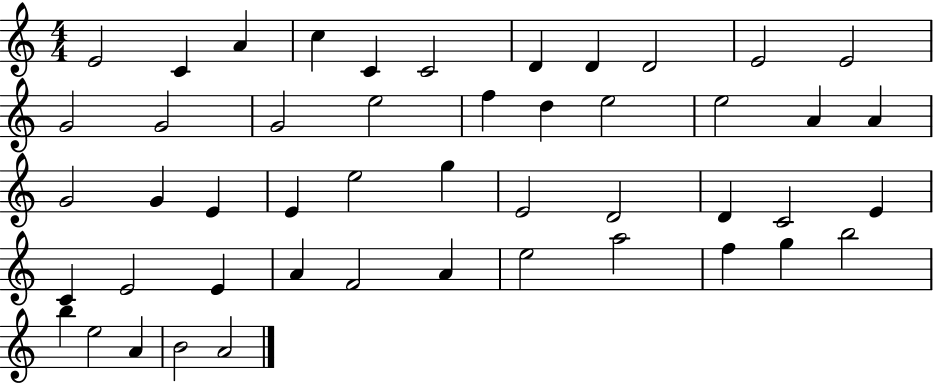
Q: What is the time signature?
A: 4/4